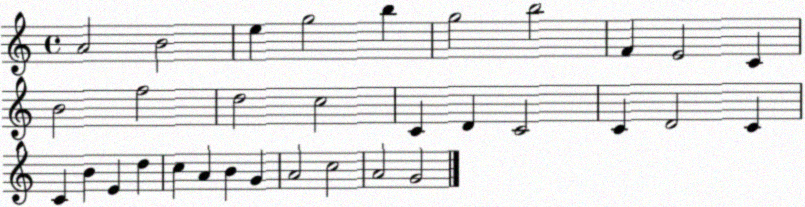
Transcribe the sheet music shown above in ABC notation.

X:1
T:
M:C
L:1/8
K:C
A4 B4 | e2 g4 b2 | g4 b4 | F2 E4 C2 |
B4 f4 | d4 c4 | C2 D2 C4 | C2 D4 C2 |
C2 B2 E2 d2 | c2 A2 B2 G2 | A4 c4 | A4 G4 |]